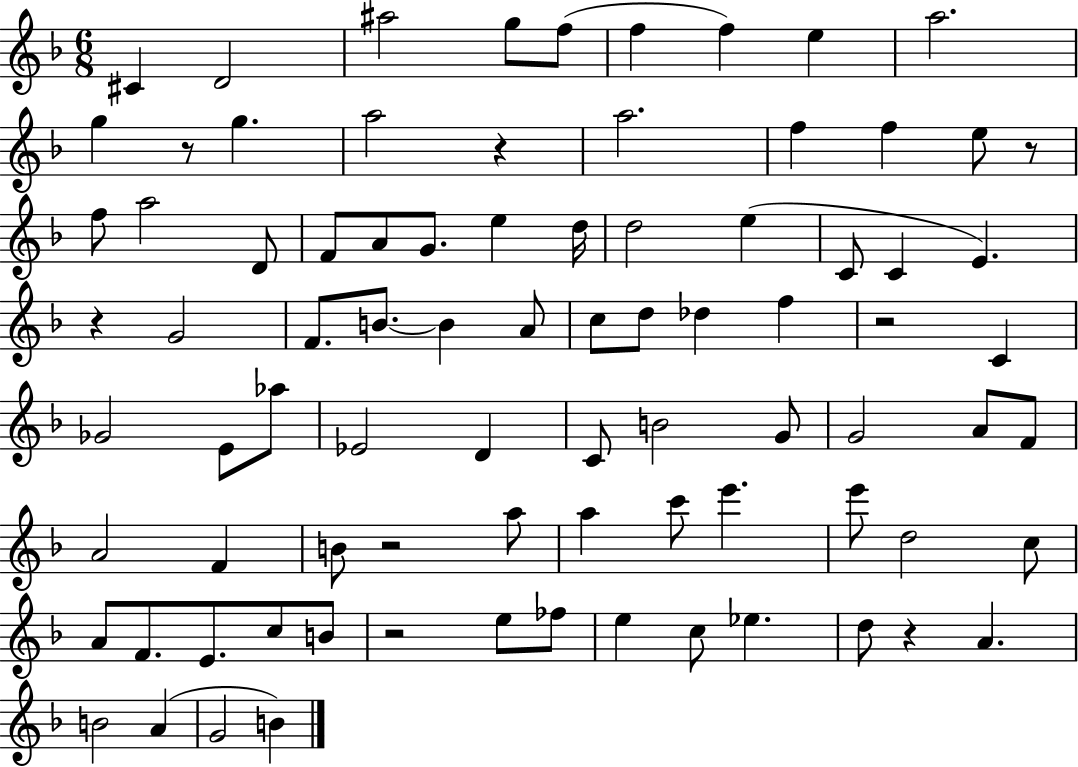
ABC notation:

X:1
T:
M:6/8
L:1/8
K:F
^C2 D4 | ^a4 g (f | f2 f2) e2 | a6 |
g2 z g3 | a4 z2 | a6 | f2 f2 e z |
f a4 D | F A G3/2 e2 d/2 | d4 (e2 | C C2 E3) |
z2 G4 | F3/2 =B3/2- =B2 A | c d _d2 f2 | z4 C2 |
_G4 E _a | _E4 D2 | C =B4 G | G4 A F |
A4 F2 | =B z4 a | a2 c' e'3 | e' d4 c |
A F3/2 E3/2 c =B | z4 e _f | e2 c _e3 | d z2 A3 |
=B4 (A2 | G4 =B2) |]